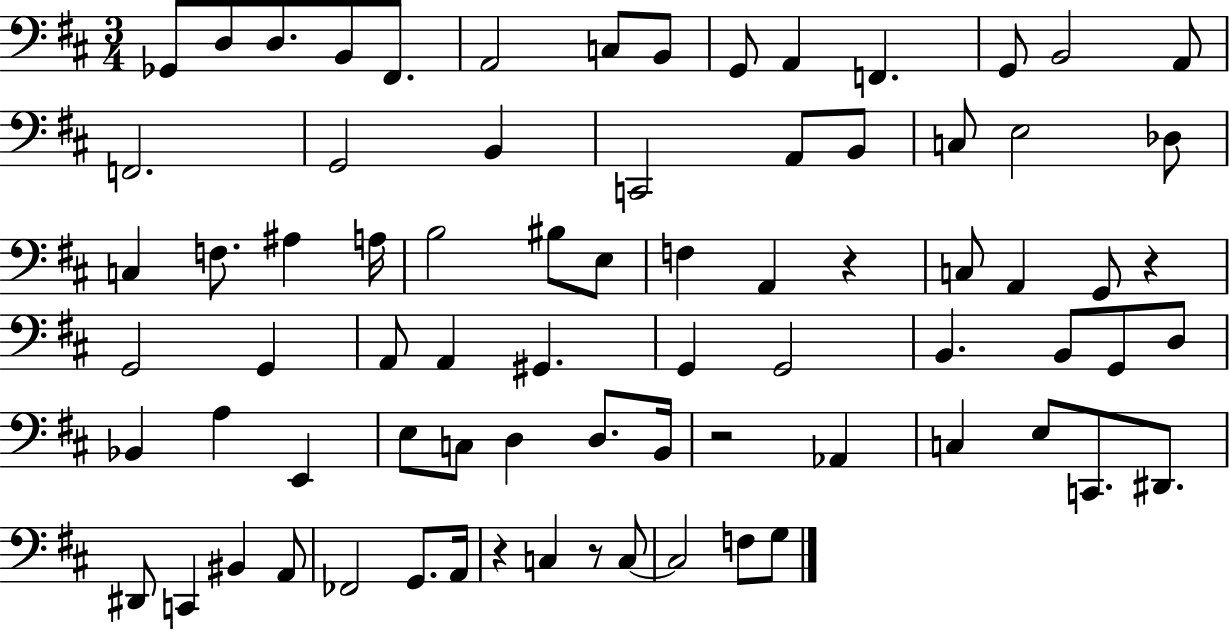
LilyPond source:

{
  \clef bass
  \numericTimeSignature
  \time 3/4
  \key d \major
  ges,8 d8 d8. b,8 fis,8. | a,2 c8 b,8 | g,8 a,4 f,4. | g,8 b,2 a,8 | \break f,2. | g,2 b,4 | c,2 a,8 b,8 | c8 e2 des8 | \break c4 f8. ais4 a16 | b2 bis8 e8 | f4 a,4 r4 | c8 a,4 g,8 r4 | \break g,2 g,4 | a,8 a,4 gis,4. | g,4 g,2 | b,4. b,8 g,8 d8 | \break bes,4 a4 e,4 | e8 c8 d4 d8. b,16 | r2 aes,4 | c4 e8 c,8. dis,8. | \break dis,8 c,4 bis,4 a,8 | fes,2 g,8. a,16 | r4 c4 r8 c8~ | c2 f8 g8 | \break \bar "|."
}